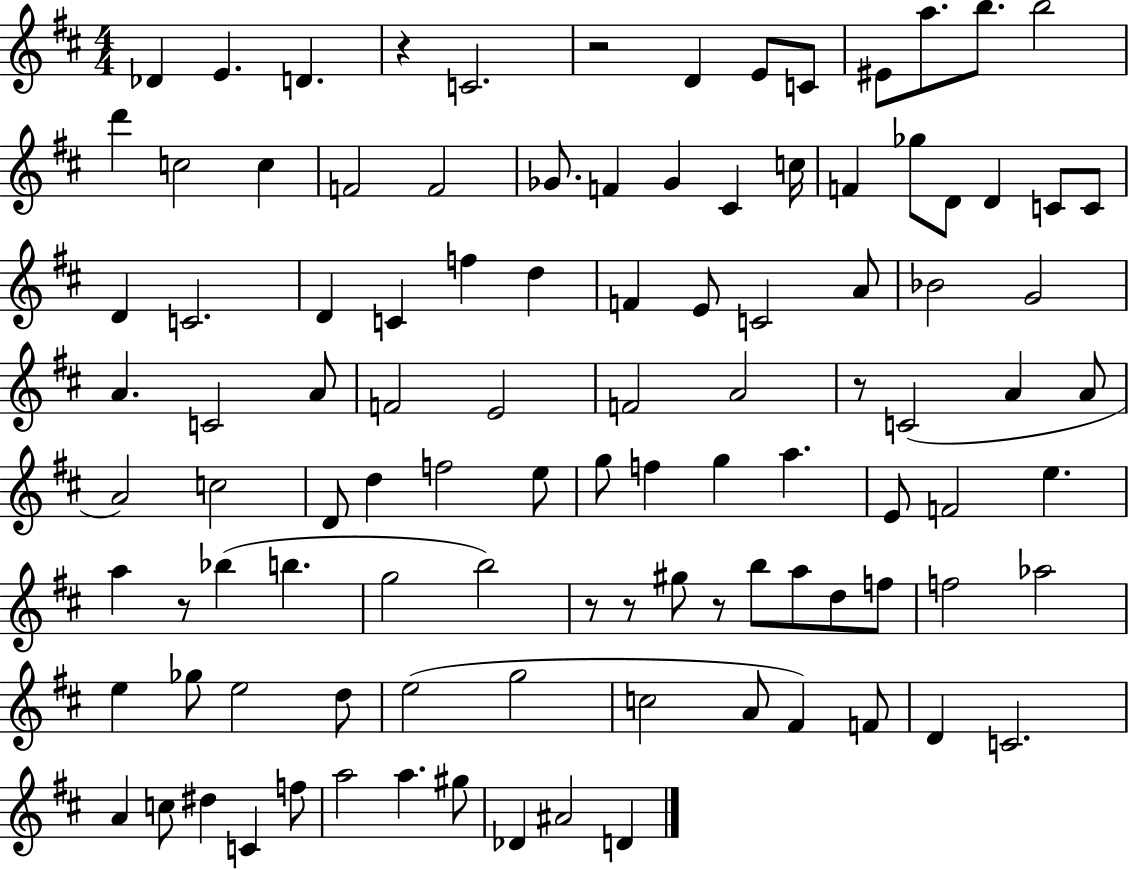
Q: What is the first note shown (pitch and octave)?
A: Db4